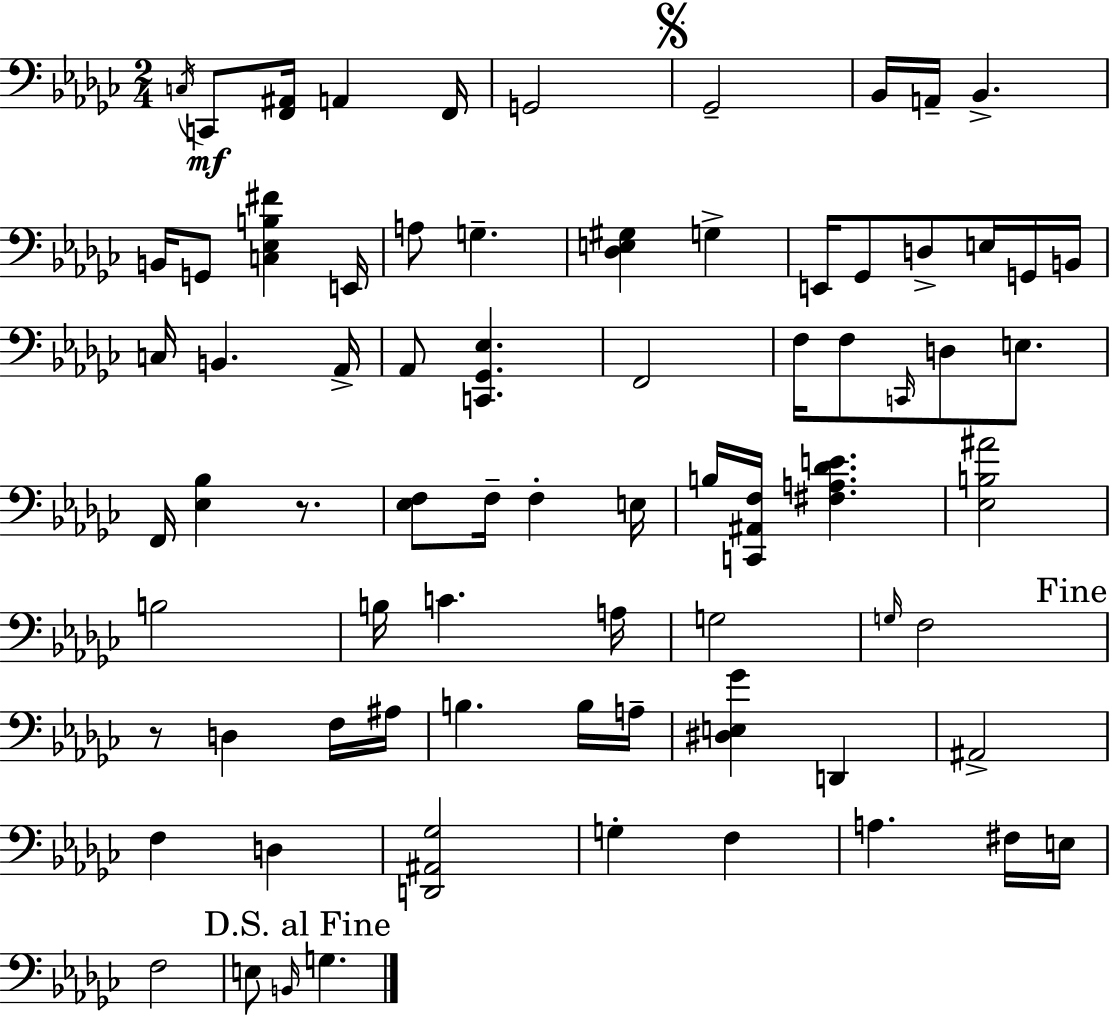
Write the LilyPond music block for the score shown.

{
  \clef bass
  \numericTimeSignature
  \time 2/4
  \key ees \minor
  \acciaccatura { c16 }\mf c,8 <f, ais,>16 a,4 f,16 | g,2 | \mark \markup { \musicglyph "scripts.segno" } ges,2-- | bes,16 a,16-- bes,4.-> | \break b,16 g,8 <c ees b fis'>4 e,16 | a8 g4.-- | <des e gis>4 g4-> | e,16 ges,8 d8-> e16 g,16 b,16 | \break c16 b,4. aes,16-> | aes,8 <c, ges, ees>4. | f,2 | f16 f8 \grace { c,16 } d8 e8. | \break f,16 <ees bes>4 r8. | <ees f>8 f16-- f4-. e16 | b16 <c, ais, f>16 <fis a des' e'>4. | <ees b ais'>2 | \break b2 | b16 c'4. a16 | g2 | \grace { g16 } f2 | \break \once \override Score.RehearsalMark.break-visibility = #begin-of-line-invisible \once \override Score.RehearsalMark.self-alignment-X = #RIGHT \mark "Fine" r8 d4 f16 ais16 | b4. b16 a16-- | <dis e ges'>4 d,4 | ais,2-> | \break f4 d4 | <d, ais, ges>2 | g4-. f4 | a4. fis16 e16 | \break f2 | e8 \grace { b,16 } g4. | \once \override Score.RehearsalMark.break-visibility = #begin-of-line-invisible \once \override Score.RehearsalMark.self-alignment-X = #RIGHT \mark "D.S. al Fine" \bar "|."
}